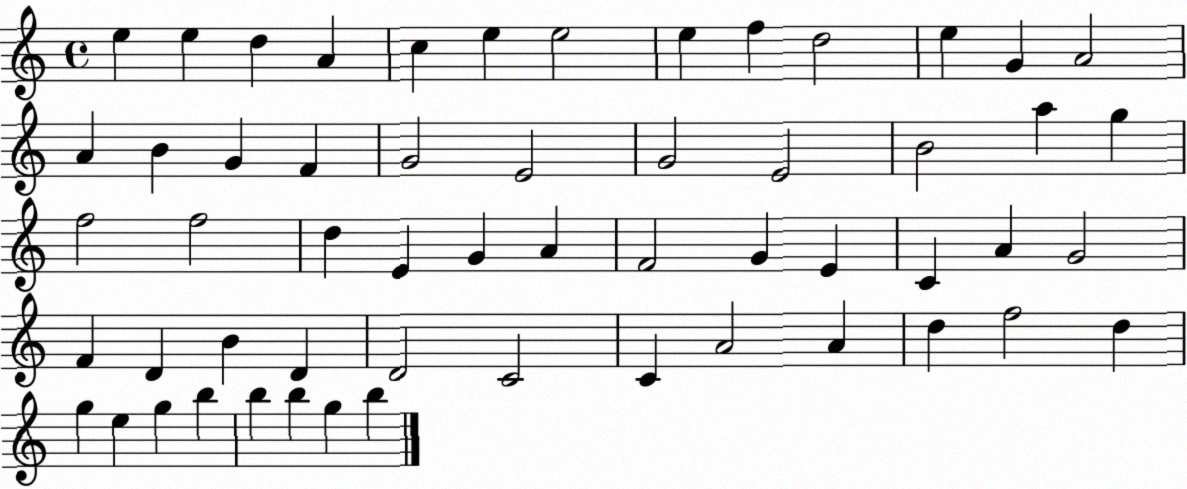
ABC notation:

X:1
T:
M:C
L:1/8
K:C
e2 e2 d2 A2 | c2 e2 e4 | e2 f2 d4 | e2 G2 A4 |
A2 B2 G2 F2 | G4 E4 | G4 E4 | B4 a2 g2 |
f4 f4 | d2 E2 G2 A2 | F4 G2 E2 | C2 A2 G4 |
F2 D2 B2 D2 | D4 C4 | C2 A4 A2 | d2 f4 d2 |
g2 e2 g2 b2 | b2 b2 g2 b2 |]